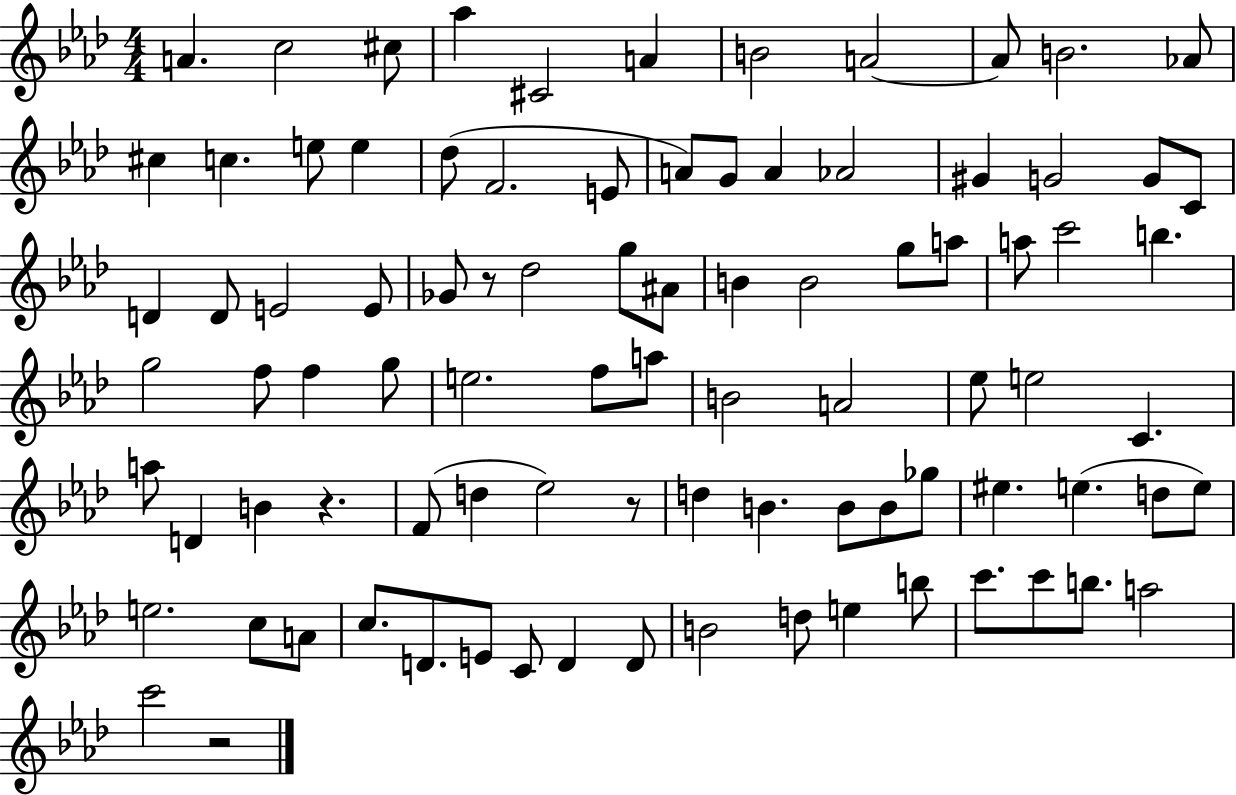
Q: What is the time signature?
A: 4/4